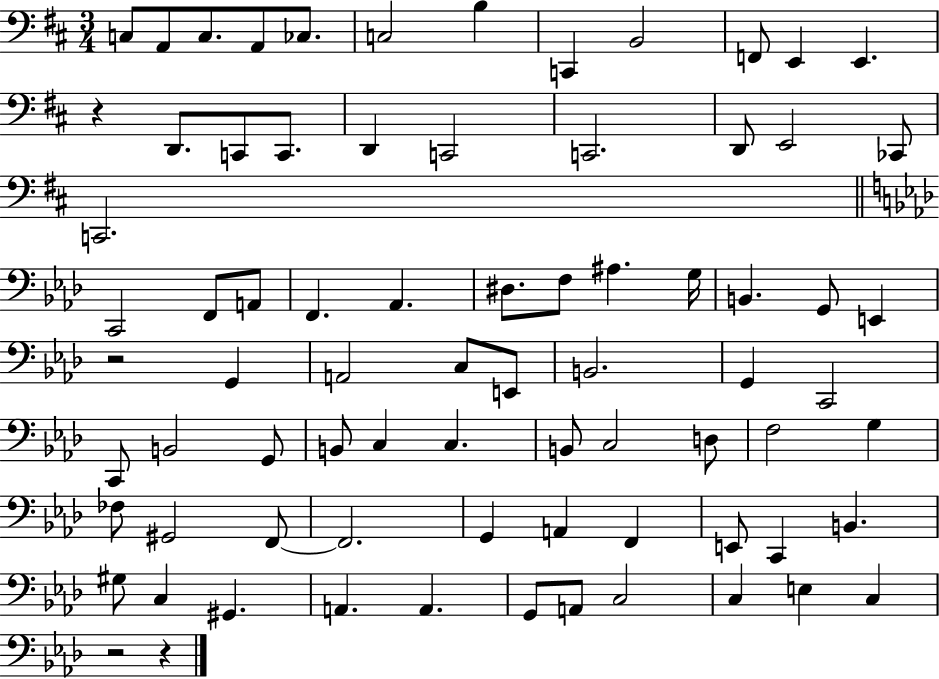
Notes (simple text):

C3/e A2/e C3/e. A2/e Cb3/e. C3/h B3/q C2/q B2/h F2/e E2/q E2/q. R/q D2/e. C2/e C2/e. D2/q C2/h C2/h. D2/e E2/h Cb2/e C2/h. C2/h F2/e A2/e F2/q. Ab2/q. D#3/e. F3/e A#3/q. G3/s B2/q. G2/e E2/q R/h G2/q A2/h C3/e E2/e B2/h. G2/q C2/h C2/e B2/h G2/e B2/e C3/q C3/q. B2/e C3/h D3/e F3/h G3/q Fb3/e G#2/h F2/e F2/h. G2/q A2/q F2/q E2/e C2/q B2/q. G#3/e C3/q G#2/q. A2/q. A2/q. G2/e A2/e C3/h C3/q E3/q C3/q R/h R/q